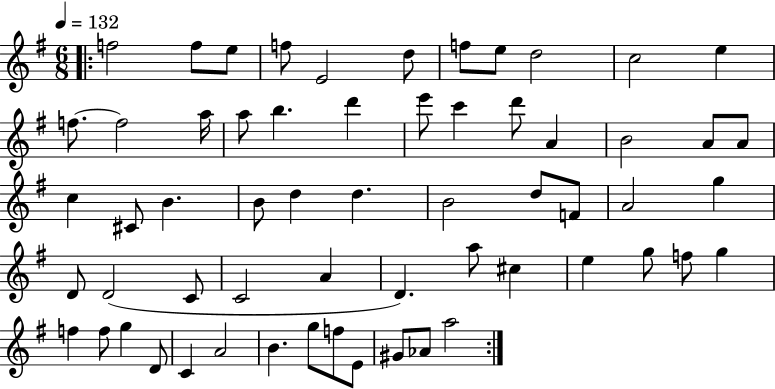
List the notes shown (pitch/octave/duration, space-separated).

F5/h F5/e E5/e F5/e E4/h D5/e F5/e E5/e D5/h C5/h E5/q F5/e. F5/h A5/s A5/e B5/q. D6/q E6/e C6/q D6/e A4/q B4/h A4/e A4/e C5/q C#4/e B4/q. B4/e D5/q D5/q. B4/h D5/e F4/e A4/h G5/q D4/e D4/h C4/e C4/h A4/q D4/q. A5/e C#5/q E5/q G5/e F5/e G5/q F5/q F5/e G5/q D4/e C4/q A4/h B4/q. G5/e F5/e E4/e G#4/e Ab4/e A5/h